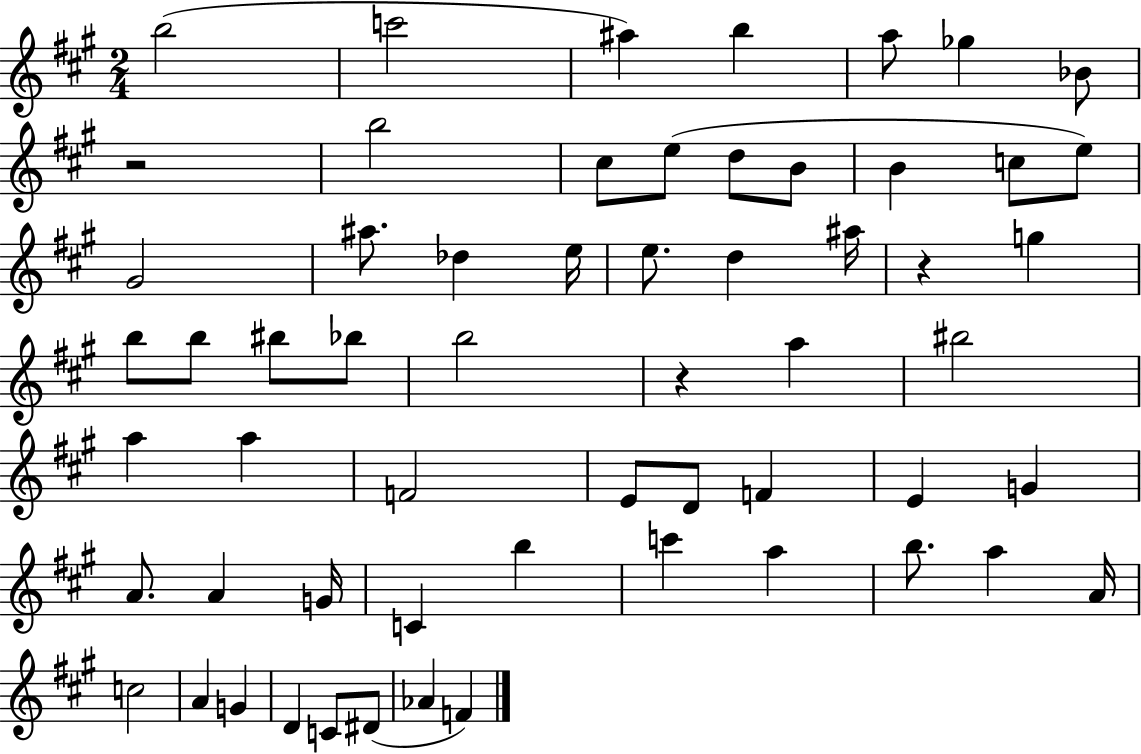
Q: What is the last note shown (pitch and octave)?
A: F4